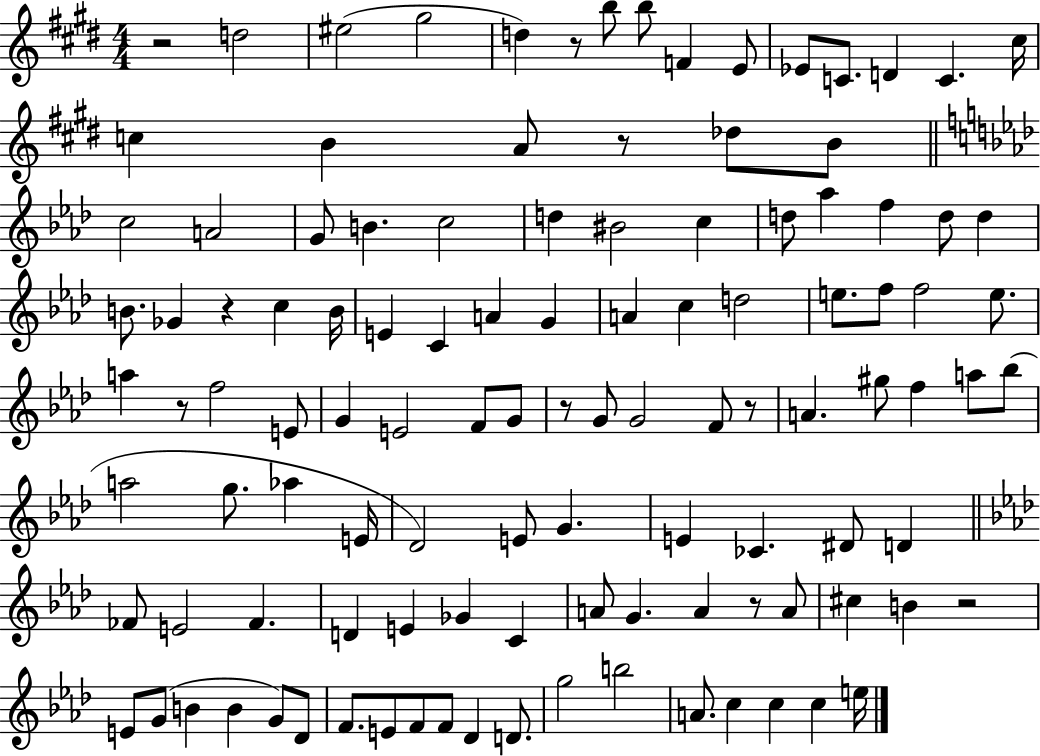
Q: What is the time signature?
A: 4/4